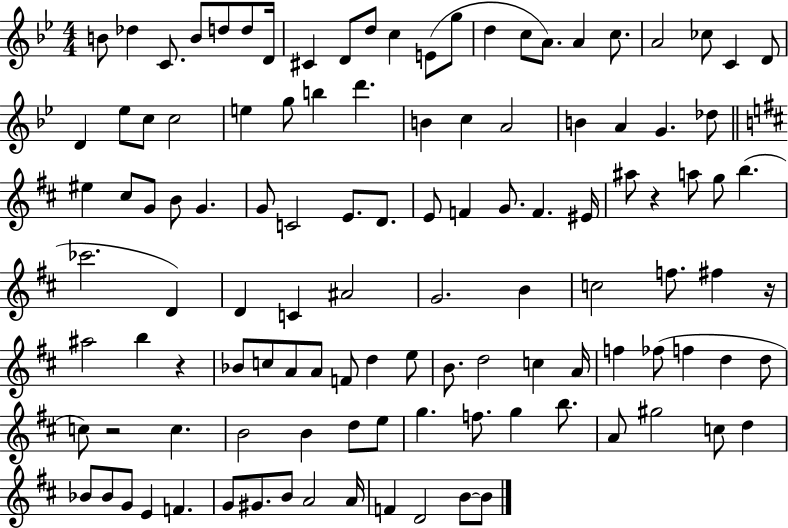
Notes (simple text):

B4/e Db5/q C4/e. B4/e D5/e D5/e D4/s C#4/q D4/e D5/e C5/q E4/e G5/e D5/q C5/e A4/e. A4/q C5/e. A4/h Cb5/e C4/q D4/e D4/q Eb5/e C5/e C5/h E5/q G5/e B5/q D6/q. B4/q C5/q A4/h B4/q A4/q G4/q. Db5/e E#5/q C#5/e G4/e B4/e G4/q. G4/e C4/h E4/e. D4/e. E4/e F4/q G4/e. F4/q. E#4/s A#5/e R/q A5/e G5/e B5/q. Cb6/h. D4/q D4/q C4/q A#4/h G4/h. B4/q C5/h F5/e. F#5/q R/s A#5/h B5/q R/q Bb4/e C5/e A4/e A4/e F4/e D5/q E5/e B4/e. D5/h C5/q A4/s F5/q Fb5/e F5/q D5/q D5/e C5/e R/h C5/q. B4/h B4/q D5/e E5/e G5/q. F5/e. G5/q B5/e. A4/e G#5/h C5/e D5/q Bb4/e Bb4/e G4/e E4/q F4/q. G4/e G#4/e. B4/e A4/h A4/s F4/q D4/h B4/e B4/e